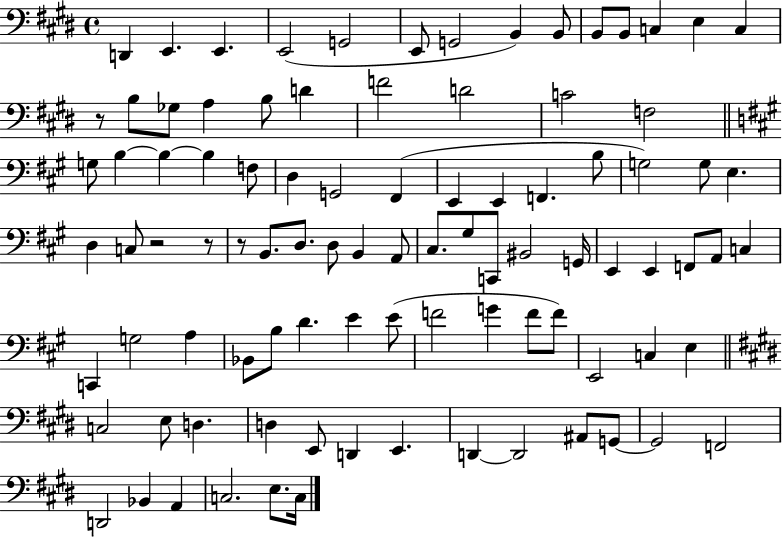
D2/q E2/q. E2/q. E2/h G2/h E2/e G2/h B2/q B2/e B2/e B2/e C3/q E3/q C3/q R/e B3/e Gb3/e A3/q B3/e D4/q F4/h D4/h C4/h F3/h G3/e B3/q B3/q B3/q F3/e D3/q G2/h F#2/q E2/q E2/q F2/q. B3/e G3/h G3/e E3/q. D3/q C3/e R/h R/e R/e B2/e. D3/e. D3/e B2/q A2/e C#3/e. G#3/e C2/e B#2/h G2/s E2/q E2/q F2/e A2/e C3/q C2/q G3/h A3/q Bb2/e B3/e D4/q. E4/q E4/e F4/h G4/q F4/e F4/e E2/h C3/q E3/q C3/h E3/e D3/q. D3/q E2/e D2/q E2/q. D2/q D2/h A#2/e G2/e G2/h F2/h D2/h Bb2/q A2/q C3/h. E3/e. C3/s